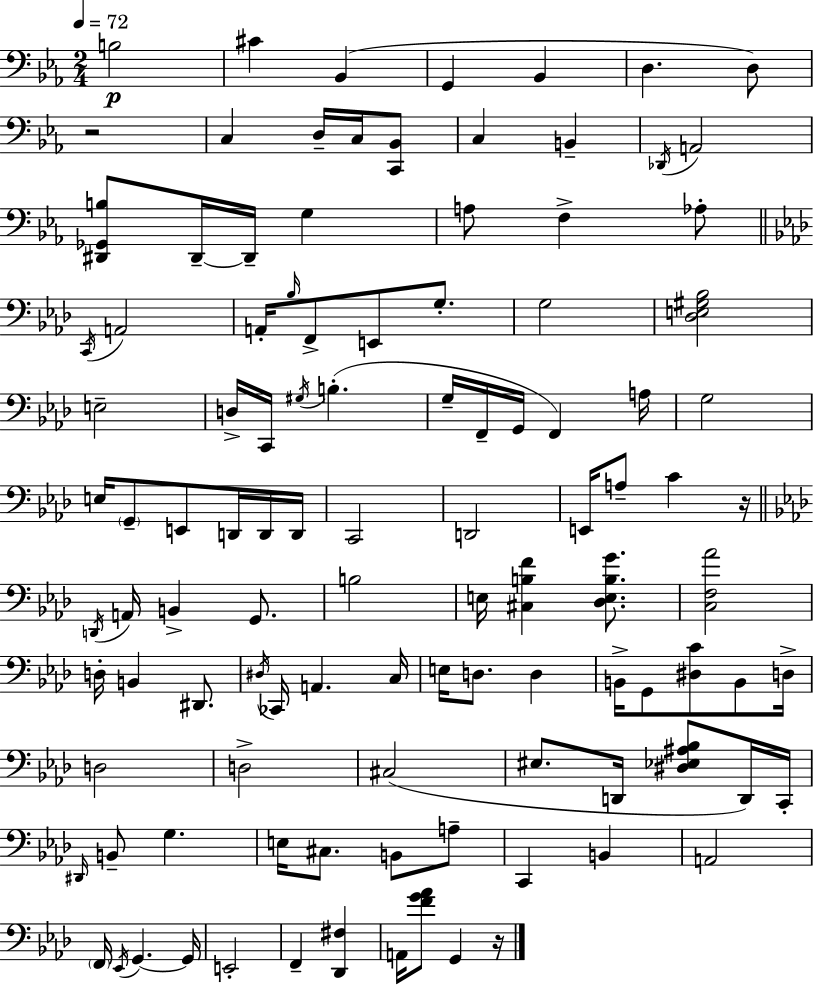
X:1
T:
M:2/4
L:1/8
Q:1/4=72
K:Eb clef=bass
!p!=B,4 | ^C2 (B,,2 | G,,2 B,,2 | D,3 D,) |
z4 | C,2 !tenuto!D,/2 C,/2 [C,,B,,] | C,2 !tenuto!=B,,2 | {/_D,,/2} =A,,4 |
[^D,,_G,,=B,] !tenuto!^D,,/2- !tenuto!^D,,/2 =G,2 | =A, !accent!F,2 ._A, ||
K:Fm clef=bass
{/C,,/2} =A,,4 | .=A,,/2 {B,/2} !accent!F,, =E,, .G,3/2 | G,4 | [D,=E,^G,B,]4 |
!tenuto!=E,4 | !accent!=D,/2 C,,/2 {/^G,/2} (.=B,3 | !tenuto!G,/2 !tenuto!F,,/2 G,,/2 F,,2) =A,/2 | G,4 |
=E,/2 !tenuto!G,, =E,, =D,,/2 =D,,/2 =D,,/2 | C,,4 | =D,,4 | =E,,/2 !tenuto!=A, C2 z/2 ||
K:Ab clef=bass
{/=D,,/2} =A,,/2 !accent!=B,,2 G,,3/2 | =B,4 | =E,/2 [^C,=B,F]2 [D,=E,=B,G]3/2 | [C,F,A]4 |
.=D,/2 =B,,2 ^D,,3/2 | {/^D,/2} _C,,/2 =A,,3 =C,/2 | =E,/2 =D,3/2 =D,2 | !accent!=B,,/2 G,, [^D,C] =B,, !accent!=D,/2 |
=D,4 | !accent!=D,4 | (^C,4 | ^E,3/2 =D,,/2 [^D,_E,^A,B,] =D,,/2) .C,,/2 |
{^D,,/2} !tenuto!=B,, G,3 | =E,/2 ^C,3/2 =B,, !tenuto!=A, | C,,2 =B,,2 | =A,,4 |
F,,/2 {/E,,/2} G,,3- G,,/2 | .=E,,4 | !tenuto!F,,2 [D,,^F,]2 | =A,,/2 [FG_A] G,,2 z/2 |]